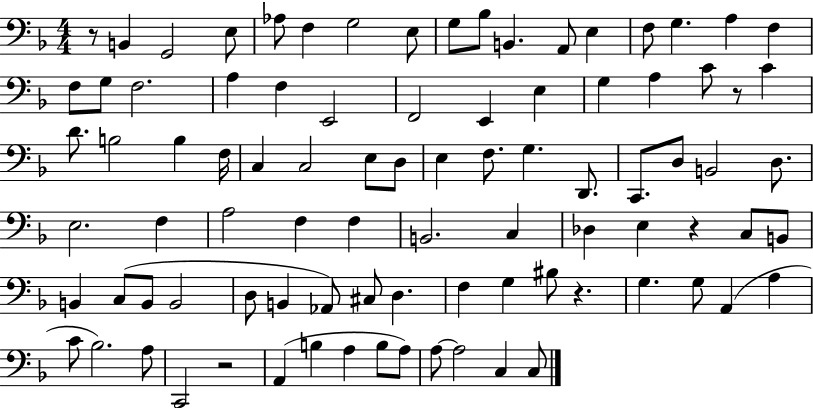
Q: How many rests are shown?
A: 5